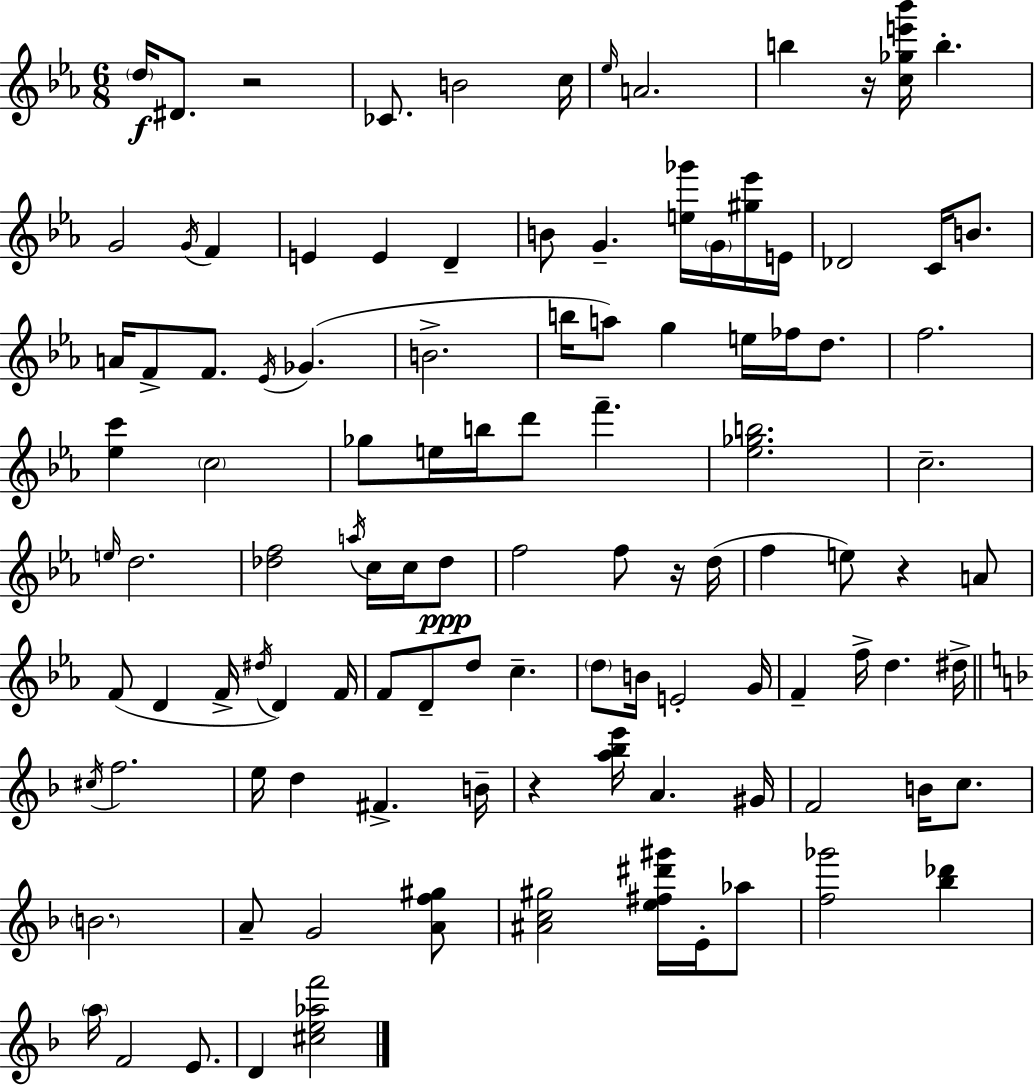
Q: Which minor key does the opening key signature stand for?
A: C minor